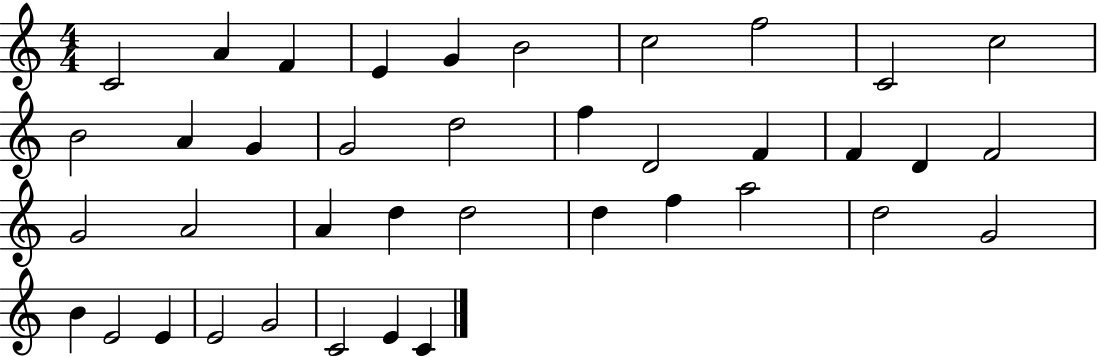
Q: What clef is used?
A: treble